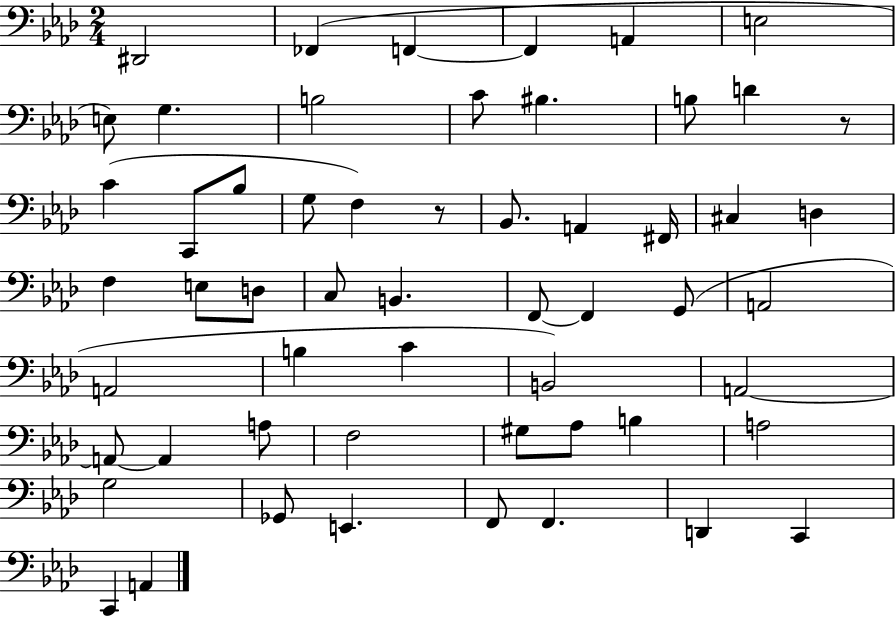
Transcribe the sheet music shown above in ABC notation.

X:1
T:
M:2/4
L:1/8
K:Ab clef=bass
^D,,4 | (_F,,2 =F,,2- | F,,2 =A,,2 | =E,4 |
=E,) G,3 | =B,4 | C ^B,3 | =B, =D2 z |
(C2 C,, B, | G, F,2) z | B,,3/2 =A,,2 ^F,,/2 | ^C,2 =D,2 |
F,2 =E, =D, | C, =B,,3 | F,,- F,,2 (G,, | =A,,4 |
=A,,4 | =B,2 C2 | =B,,4) | =A,,4- |
=A,,- =A,,2 =A, | F,4 | ^G, A, =B,2 | =A,4 |
G,4 | _G,, =E,,3 | F,, F,,3 | =D,,2 C,,2 |
C,,2 =A,,2 |]